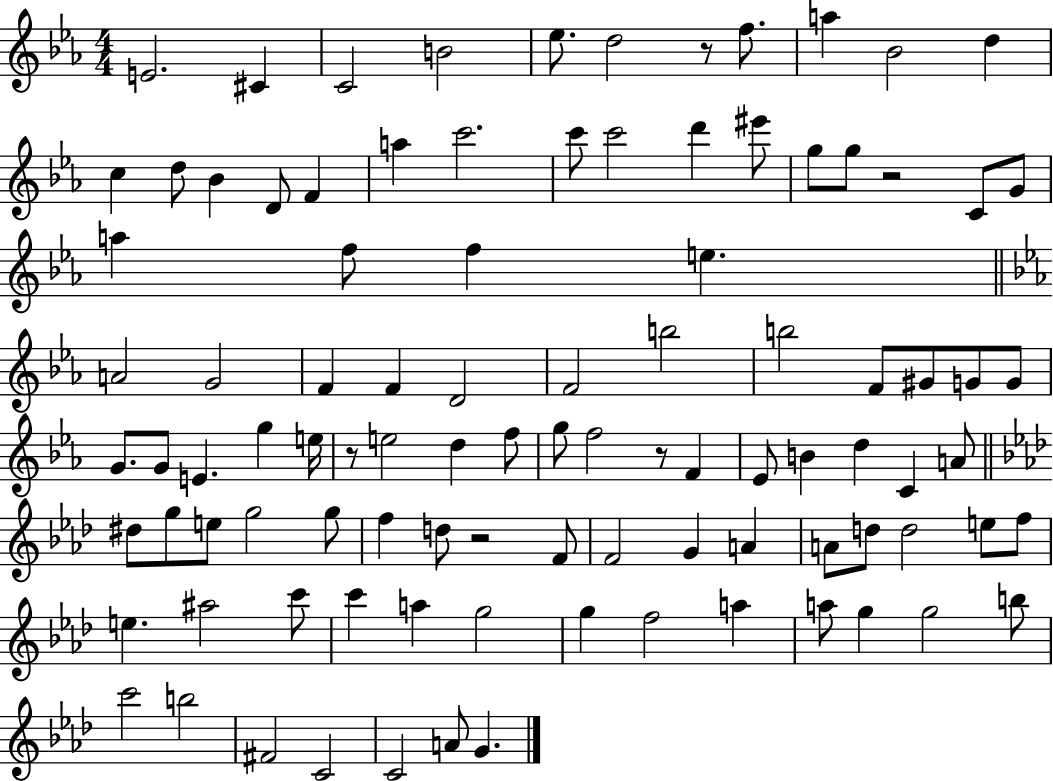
X:1
T:
M:4/4
L:1/8
K:Eb
=E6 ^C2 | C4 =B4 | e3/2 d4 z f3/2 | =a2 B4 d2 |
c2 d B2 D F2 | =a2 c'6 | c' c'4 d'2 ^e' | g g z4 C G |
=a2 f f2 =e3 ||
K:Cm
=A4 G4 | F2 F2 D4 | F4 =b4 | =b4 F ^G =G =G |
G3/2 G =E3 g2 =e/2 | z =e4 d2 f | g f4 z F2 | E =B2 d2 C2 =A ||
K:Fm
^d g =e g4 g | f2 =d z4 F | F4 G2 =A2 | =A =d =d4 =e f |
=e3 ^a4 c' | c'2 =a2 g4 | g2 f4 =a2 | =a g2 g4 =b |
c'4 =b4 | ^F4 C4 | C4 =A G3 |]